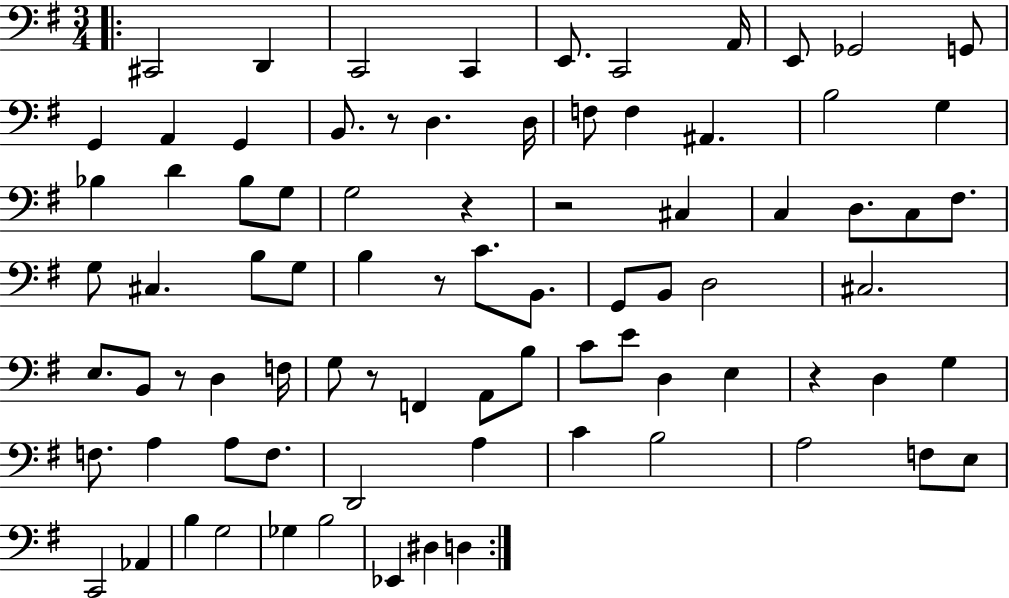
{
  \clef bass
  \numericTimeSignature
  \time 3/4
  \key g \major
  \repeat volta 2 { \bar ".|:" cis,2 d,4 | c,2 c,4 | e,8. c,2 a,16 | e,8 ges,2 g,8 | \break g,4 a,4 g,4 | b,8. r8 d4. d16 | f8 f4 ais,4. | b2 g4 | \break bes4 d'4 bes8 g8 | g2 r4 | r2 cis4 | c4 d8. c8 fis8. | \break g8 cis4. b8 g8 | b4 r8 c'8. b,8. | g,8 b,8 d2 | cis2. | \break e8. b,8 r8 d4 f16 | g8 r8 f,4 a,8 b8 | c'8 e'8 d4 e4 | r4 d4 g4 | \break f8. a4 a8 f8. | d,2 a4 | c'4 b2 | a2 f8 e8 | \break c,2 aes,4 | b4 g2 | ges4 b2 | ees,4 dis4 d4 | \break }
}